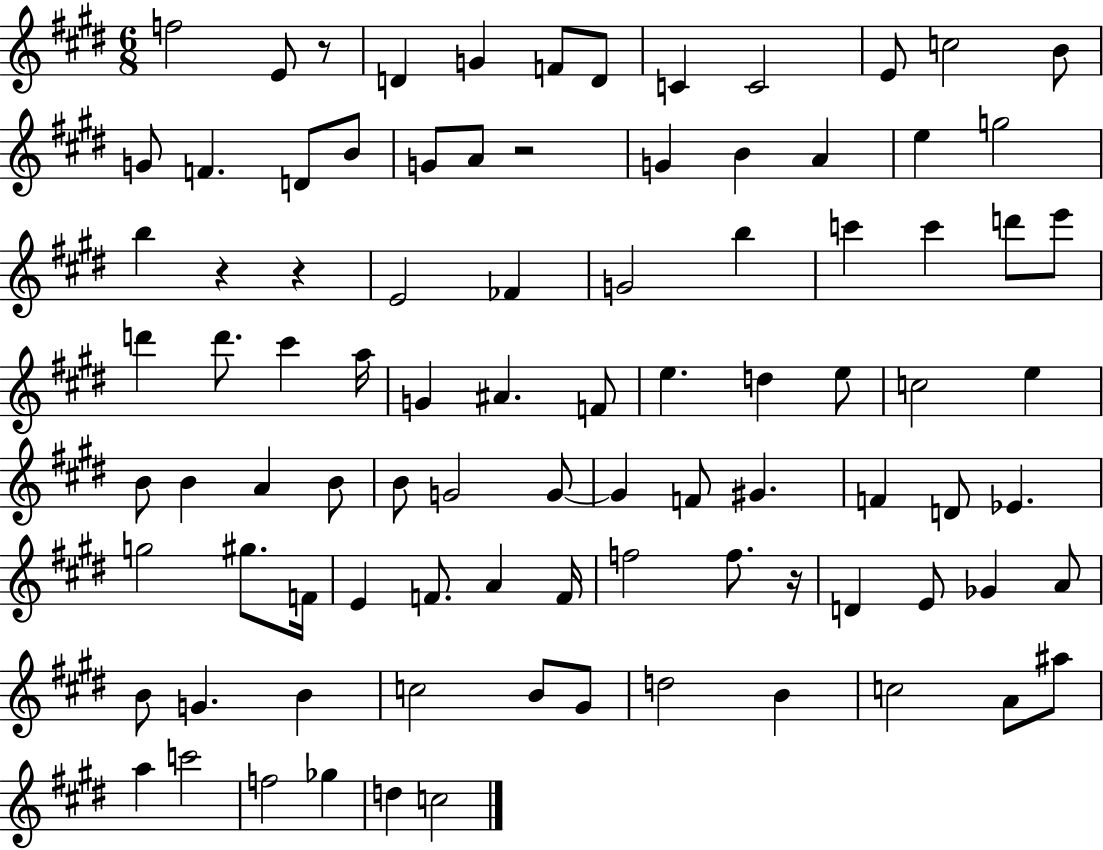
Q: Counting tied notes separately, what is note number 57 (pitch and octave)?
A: G5